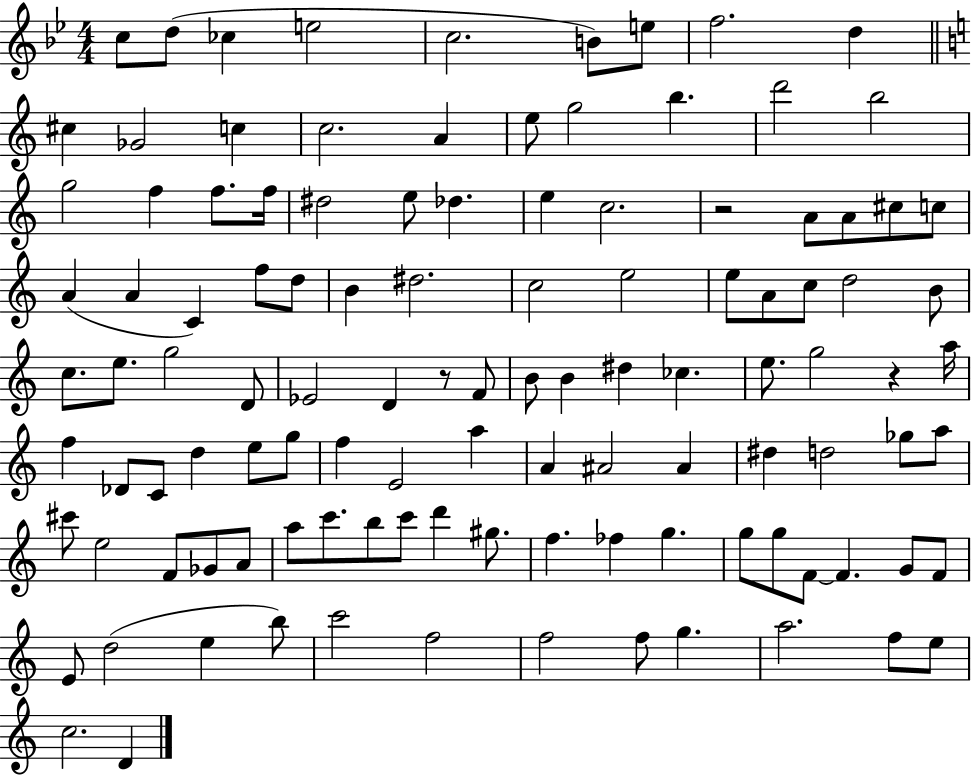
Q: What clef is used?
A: treble